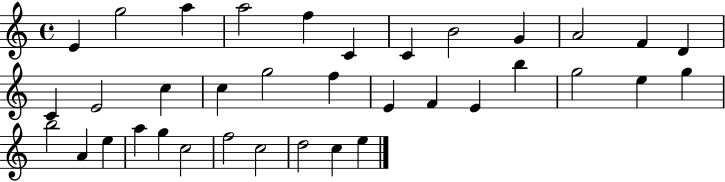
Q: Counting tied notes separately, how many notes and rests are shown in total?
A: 36